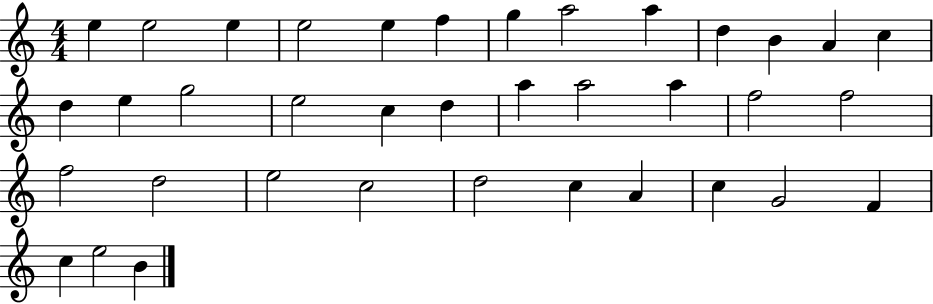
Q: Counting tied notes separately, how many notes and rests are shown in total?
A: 37